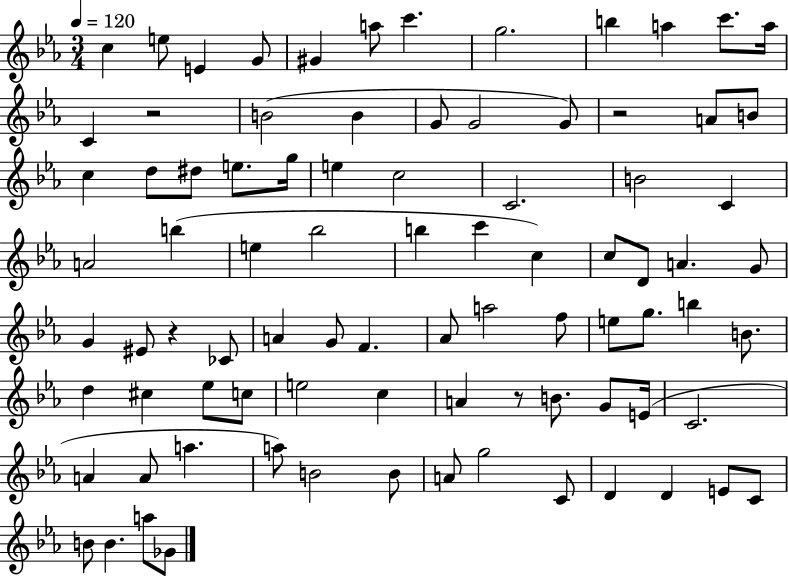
{
  \clef treble
  \numericTimeSignature
  \time 3/4
  \key ees \major
  \tempo 4 = 120
  c''4 e''8 e'4 g'8 | gis'4 a''8 c'''4. | g''2. | b''4 a''4 c'''8. a''16 | \break c'4 r2 | b'2( b'4 | g'8 g'2 g'8) | r2 a'8 b'8 | \break c''4 d''8 dis''8 e''8. g''16 | e''4 c''2 | c'2. | b'2 c'4 | \break a'2 b''4( | e''4 bes''2 | b''4 c'''4 c''4) | c''8 d'8 a'4. g'8 | \break g'4 eis'8 r4 ces'8 | a'4 g'8 f'4. | aes'8 a''2 f''8 | e''8 g''8. b''4 b'8. | \break d''4 cis''4 ees''8 c''8 | e''2 c''4 | a'4 r8 b'8. g'8 e'16( | c'2. | \break a'4 a'8 a''4. | a''8) b'2 b'8 | a'8 g''2 c'8 | d'4 d'4 e'8 c'8 | \break b'8 b'4. a''8 ges'8 | \bar "|."
}